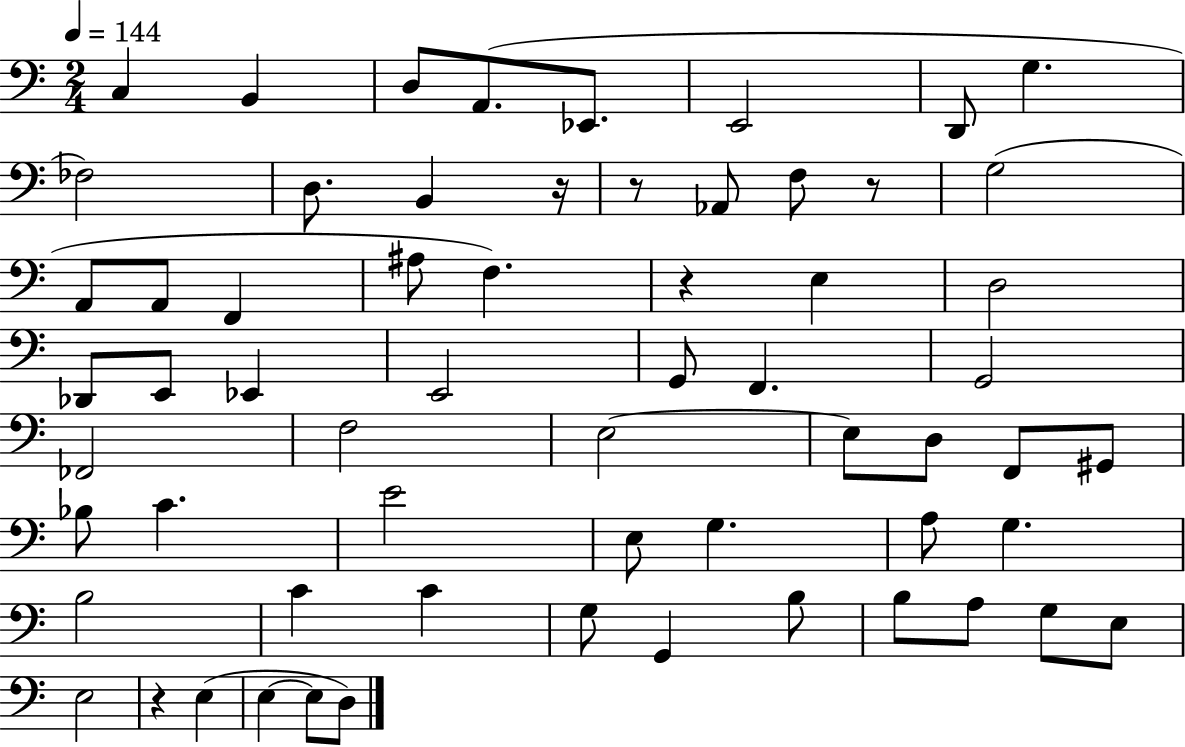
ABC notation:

X:1
T:
M:2/4
L:1/8
Q:1/4=144
K:C clef=bass
C,2 B,,2 | D, (A,,3/2 _E,,3/2 | E,,4 | D,, G,3 |
_F,4) | D,3/2 B,,2 z/2 | z _A,, F, z | (G,4 |
A,, A,, F,,2 | ^A, F,3) | z2 E,2 | D,4 |
_D,, E,, _E,,2 | E,,4 | G,, F,,3 | G,,4 |
_F,,4 | F,4 | E,4- | E, D, F,, ^G,, |
_B, C3 | E4 | E, G,3 | A, G,3 |
B,4 | C2 C2 | G, G,,2 B, | B, A, G, E, |
E,4 | z2 (E,2 | E,2- E, D,) |]